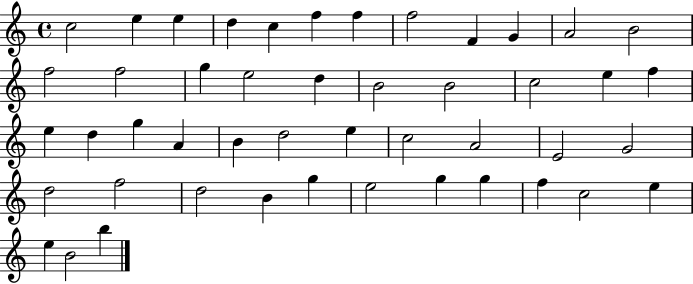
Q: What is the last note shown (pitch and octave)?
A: B5